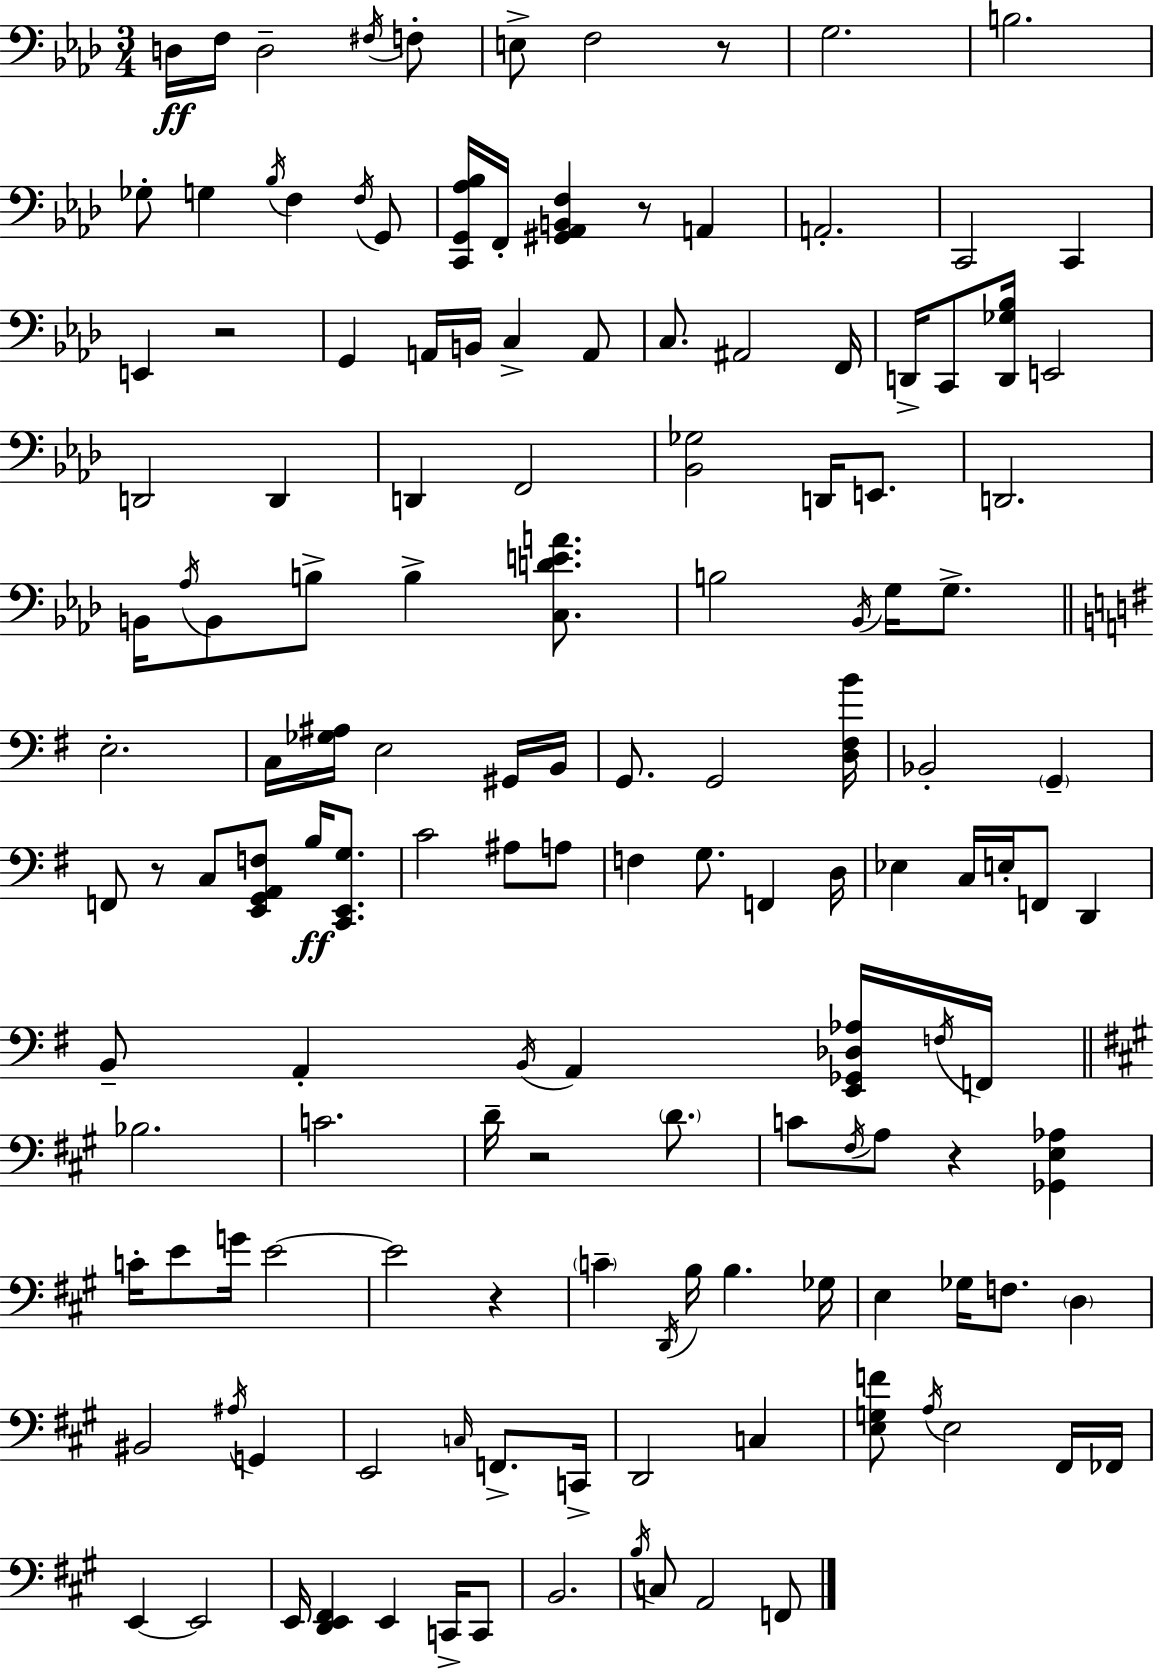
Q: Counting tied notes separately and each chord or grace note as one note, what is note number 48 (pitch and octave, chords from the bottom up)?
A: B3